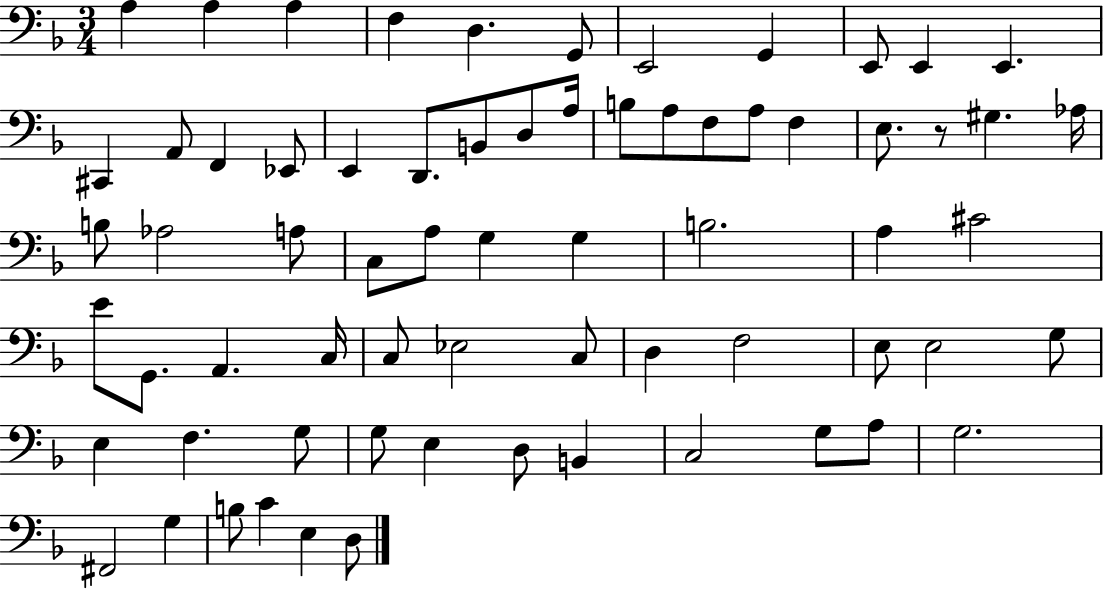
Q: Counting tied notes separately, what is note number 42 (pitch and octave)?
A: C3